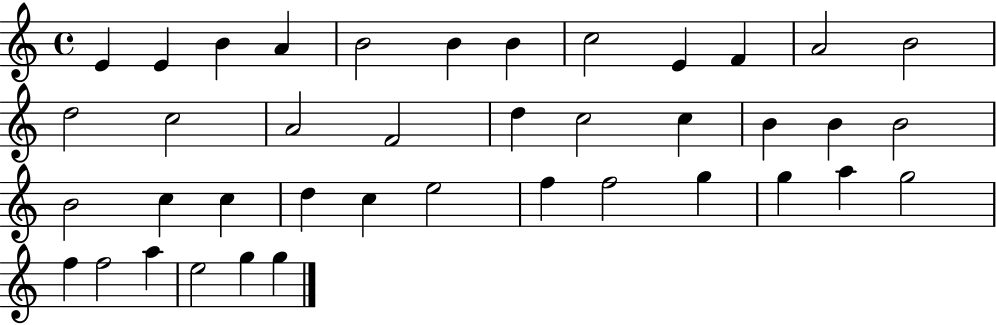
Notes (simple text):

E4/q E4/q B4/q A4/q B4/h B4/q B4/q C5/h E4/q F4/q A4/h B4/h D5/h C5/h A4/h F4/h D5/q C5/h C5/q B4/q B4/q B4/h B4/h C5/q C5/q D5/q C5/q E5/h F5/q F5/h G5/q G5/q A5/q G5/h F5/q F5/h A5/q E5/h G5/q G5/q